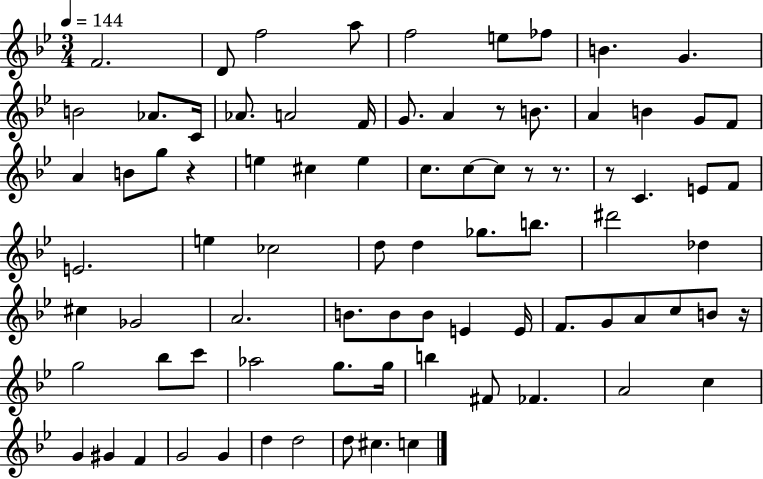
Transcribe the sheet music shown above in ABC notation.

X:1
T:
M:3/4
L:1/8
Q:1/4=144
K:Bb
F6 | D f4 a | f4 =e _f | =B3 G3 |
=B4 _A3/2 C/2 | _A3/2 =A4 F/2 | G3/2 A2 z =B3/2 | A2 =B2 G F |
A2 =B g z2 | =e2 ^c2 =e2 | c3/2 c- c z z3/2 | z C3 =E F |
=E6 | =e2 _c4 | d d2 _g3/2 =b3/2 | ^d'4 _d2 |
^c2 _G4 | A6 | =B3/2 =B =B =E2 =E/2 | F3/2 G A c =B z/2 |
g4 b c' | _a4 g3/2 g/2 | =b2 ^F _F3 | A4 c2 |
G2 ^G2 F2 | G4 G2 | d2 d4 | d ^c3 =c2 |]